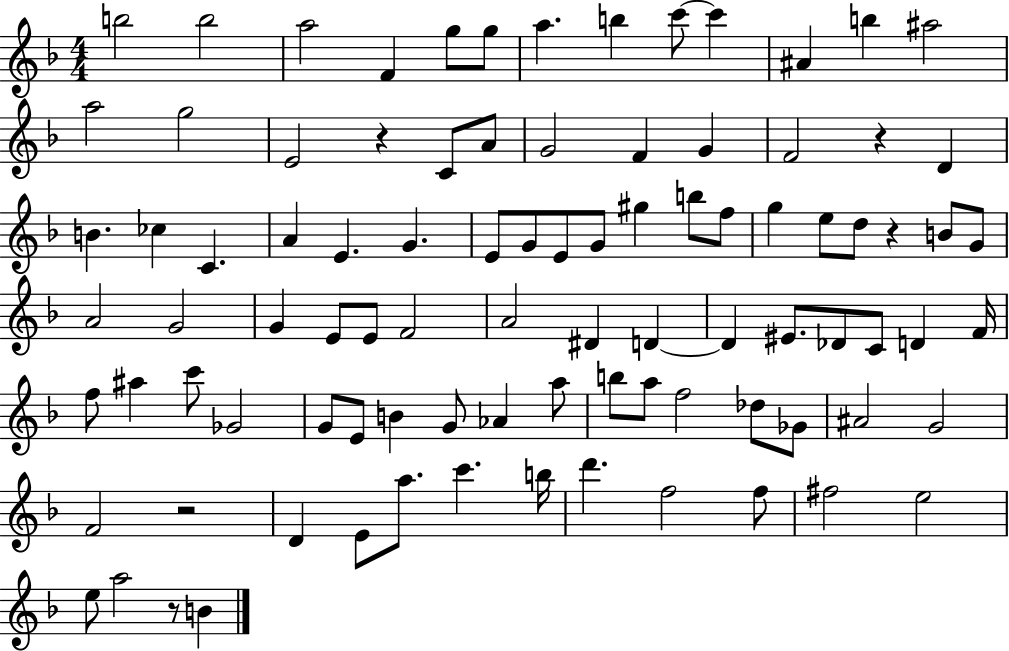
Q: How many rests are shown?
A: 5